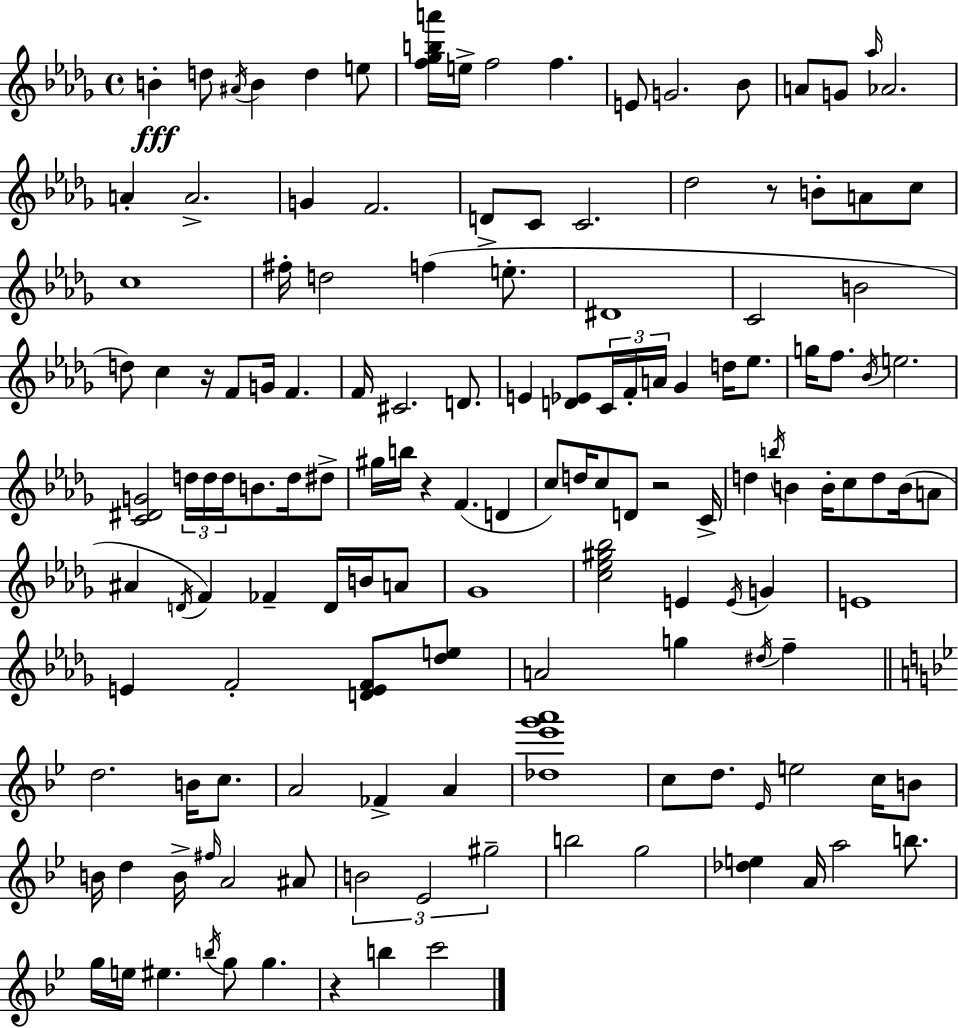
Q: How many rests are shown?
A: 5